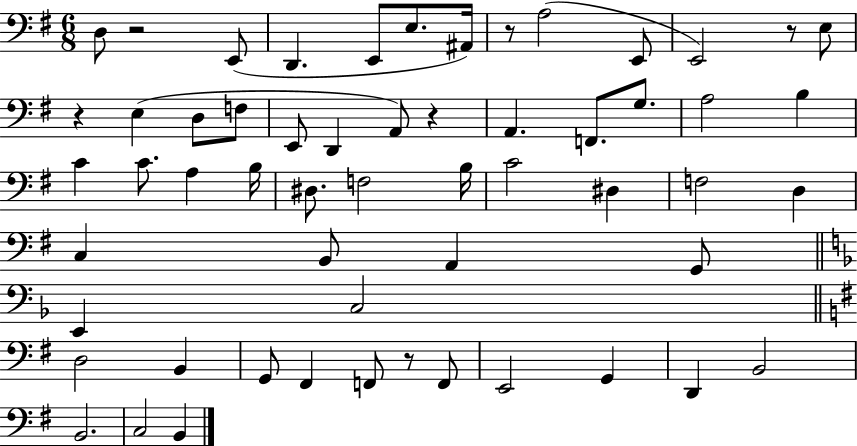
D3/e R/h E2/e D2/q. E2/e E3/e. A#2/s R/e A3/h E2/e E2/h R/e E3/e R/q E3/q D3/e F3/e E2/e D2/q A2/e R/q A2/q. F2/e. G3/e. A3/h B3/q C4/q C4/e. A3/q B3/s D#3/e. F3/h B3/s C4/h D#3/q F3/h D3/q C3/q B2/e A2/q G2/e E2/q C3/h D3/h B2/q G2/e F#2/q F2/e R/e F2/e E2/h G2/q D2/q B2/h B2/h. C3/h B2/q